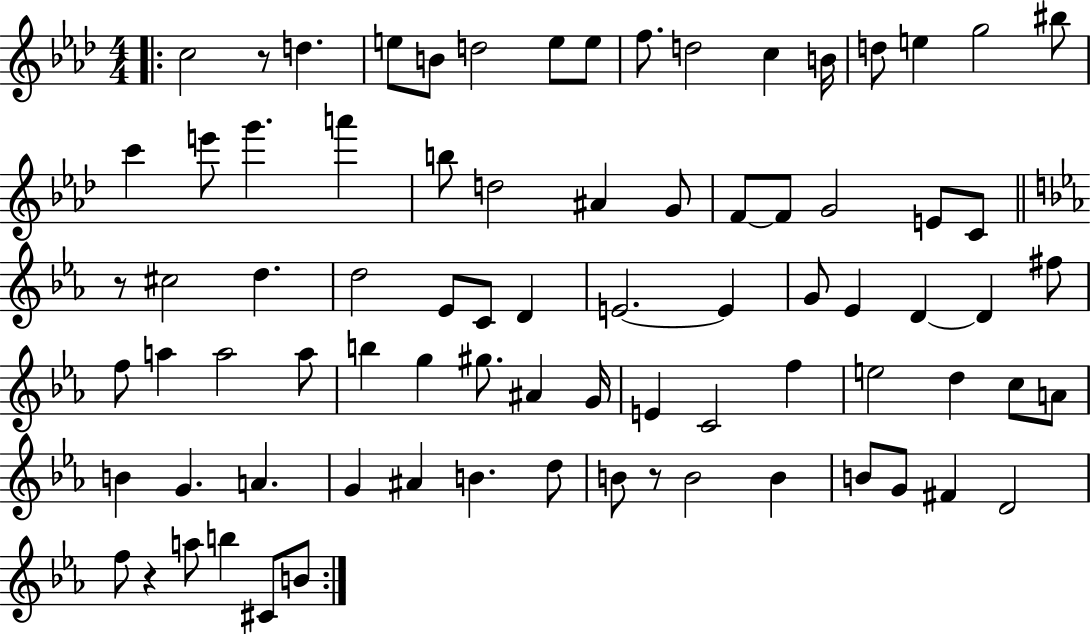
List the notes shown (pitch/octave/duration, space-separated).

C5/h R/e D5/q. E5/e B4/e D5/h E5/e E5/e F5/e. D5/h C5/q B4/s D5/e E5/q G5/h B#5/e C6/q E6/e G6/q. A6/q B5/e D5/h A#4/q G4/e F4/e F4/e G4/h E4/e C4/e R/e C#5/h D5/q. D5/h Eb4/e C4/e D4/q E4/h. E4/q G4/e Eb4/q D4/q D4/q F#5/e F5/e A5/q A5/h A5/e B5/q G5/q G#5/e. A#4/q G4/s E4/q C4/h F5/q E5/h D5/q C5/e A4/e B4/q G4/q. A4/q. G4/q A#4/q B4/q. D5/e B4/e R/e B4/h B4/q B4/e G4/e F#4/q D4/h F5/e R/q A5/e B5/q C#4/e B4/e